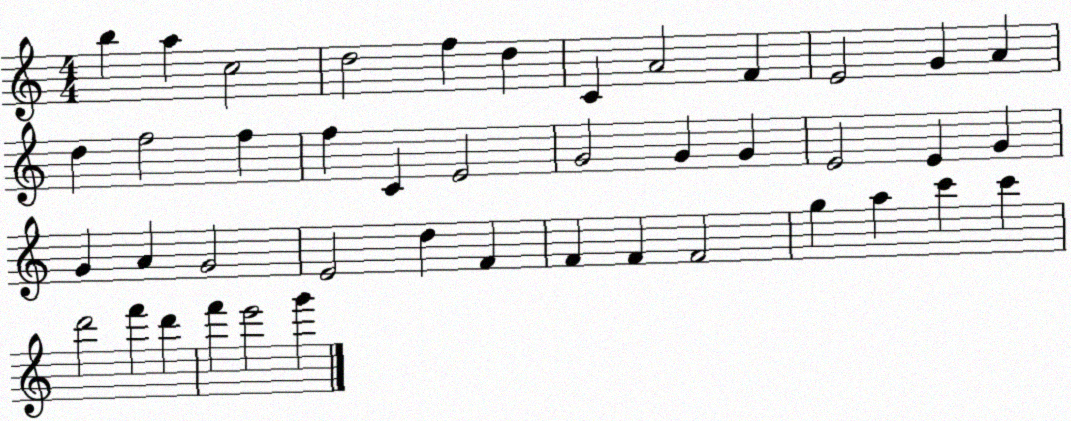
X:1
T:
M:4/4
L:1/8
K:C
b2 a2 c4 | d4 f2 d2 | C2 A4 F2 | E4 G2 A2 |
d2 f4 f2 | f2 C2 E4 | G4 G2 G2 | E4 E2 G2 |
G2 A2 G4 | E4 d2 F2 | F2 F2 F4 | g2 a2 c'2 c'2 |
d'4 f'2 d'2 | f'2 e'4 g'2 |]